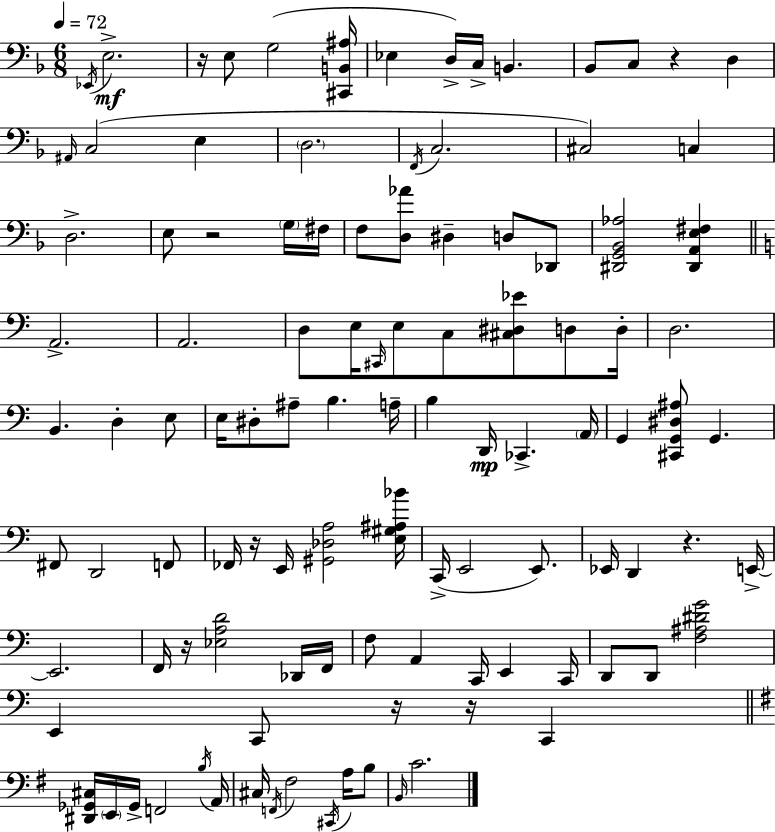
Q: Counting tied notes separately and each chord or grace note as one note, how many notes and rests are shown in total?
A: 108